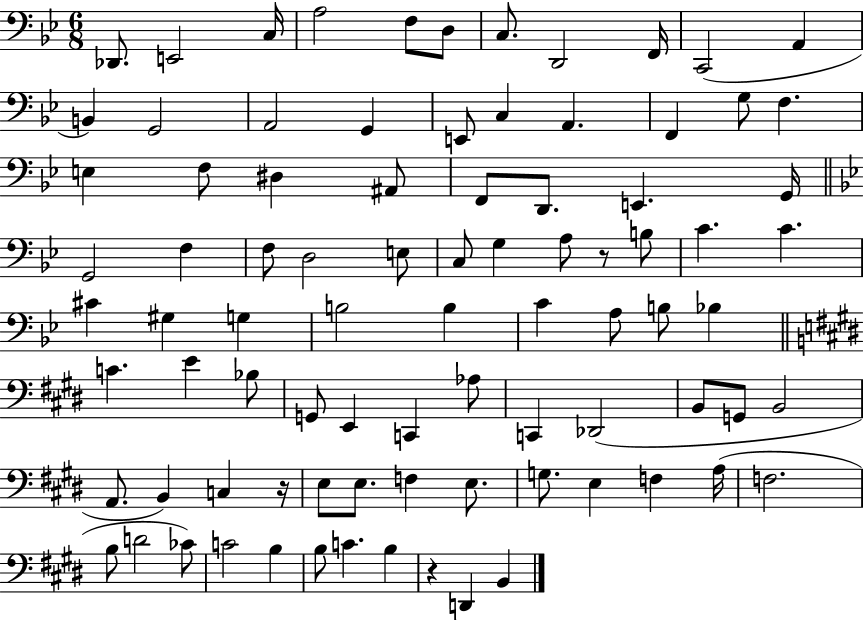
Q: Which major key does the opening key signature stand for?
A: Bb major